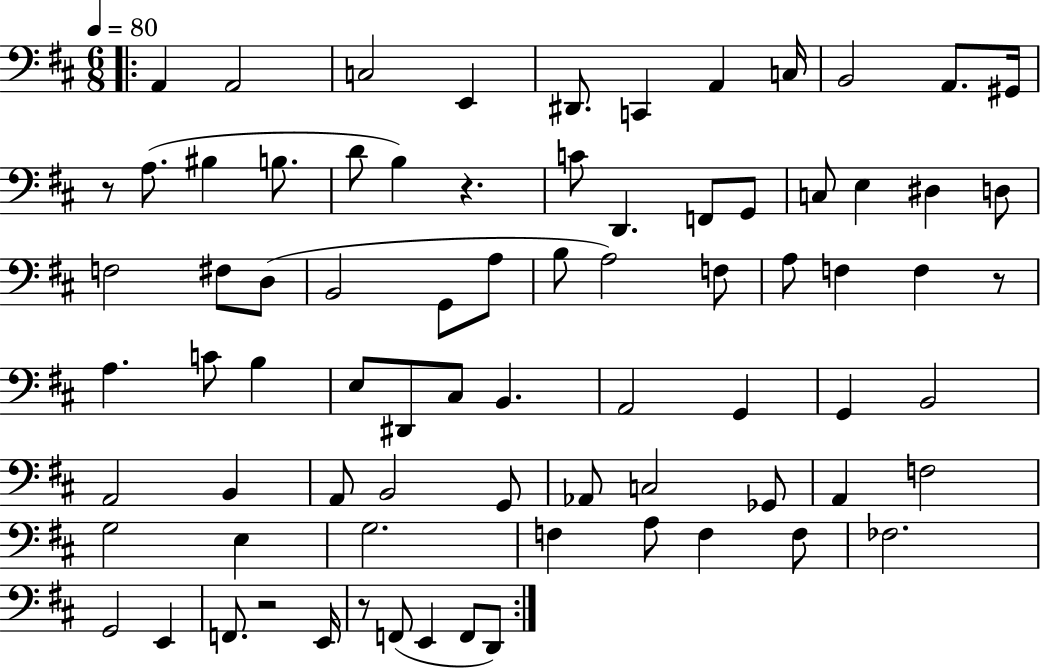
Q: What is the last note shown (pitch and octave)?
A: D2